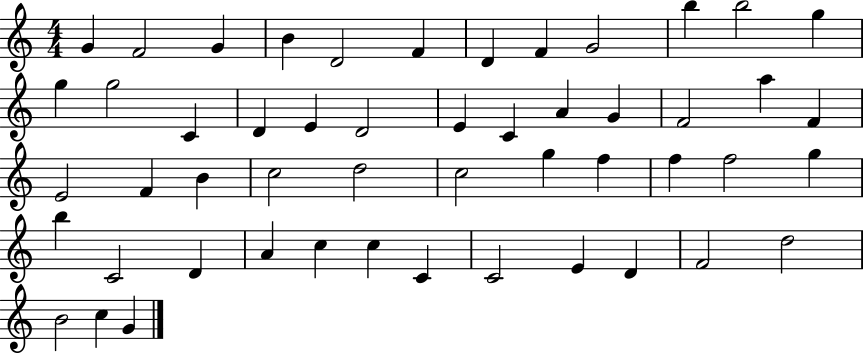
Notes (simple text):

G4/q F4/h G4/q B4/q D4/h F4/q D4/q F4/q G4/h B5/q B5/h G5/q G5/q G5/h C4/q D4/q E4/q D4/h E4/q C4/q A4/q G4/q F4/h A5/q F4/q E4/h F4/q B4/q C5/h D5/h C5/h G5/q F5/q F5/q F5/h G5/q B5/q C4/h D4/q A4/q C5/q C5/q C4/q C4/h E4/q D4/q F4/h D5/h B4/h C5/q G4/q